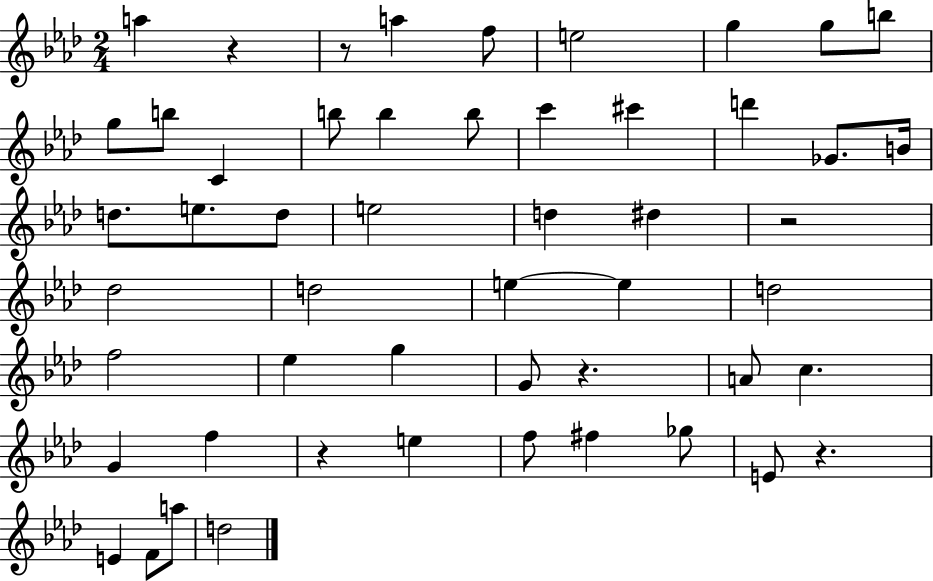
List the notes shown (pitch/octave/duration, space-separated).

A5/q R/q R/e A5/q F5/e E5/h G5/q G5/e B5/e G5/e B5/e C4/q B5/e B5/q B5/e C6/q C#6/q D6/q Gb4/e. B4/s D5/e. E5/e. D5/e E5/h D5/q D#5/q R/h Db5/h D5/h E5/q E5/q D5/h F5/h Eb5/q G5/q G4/e R/q. A4/e C5/q. G4/q F5/q R/q E5/q F5/e F#5/q Gb5/e E4/e R/q. E4/q F4/e A5/e D5/h